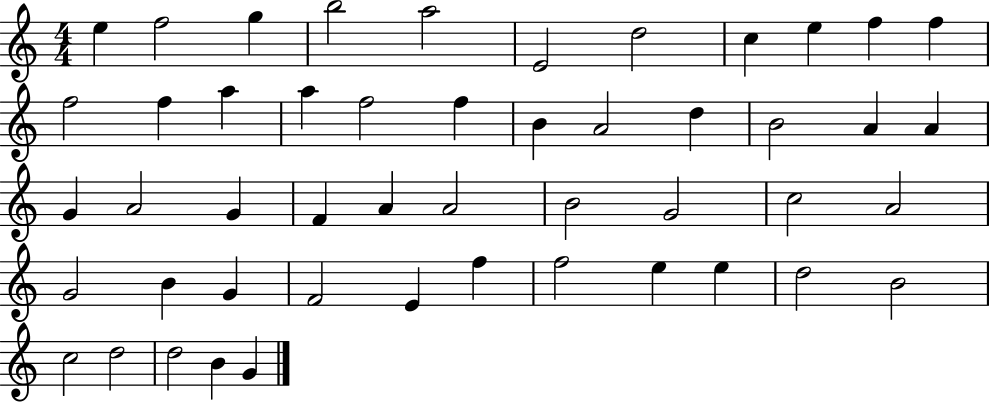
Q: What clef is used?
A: treble